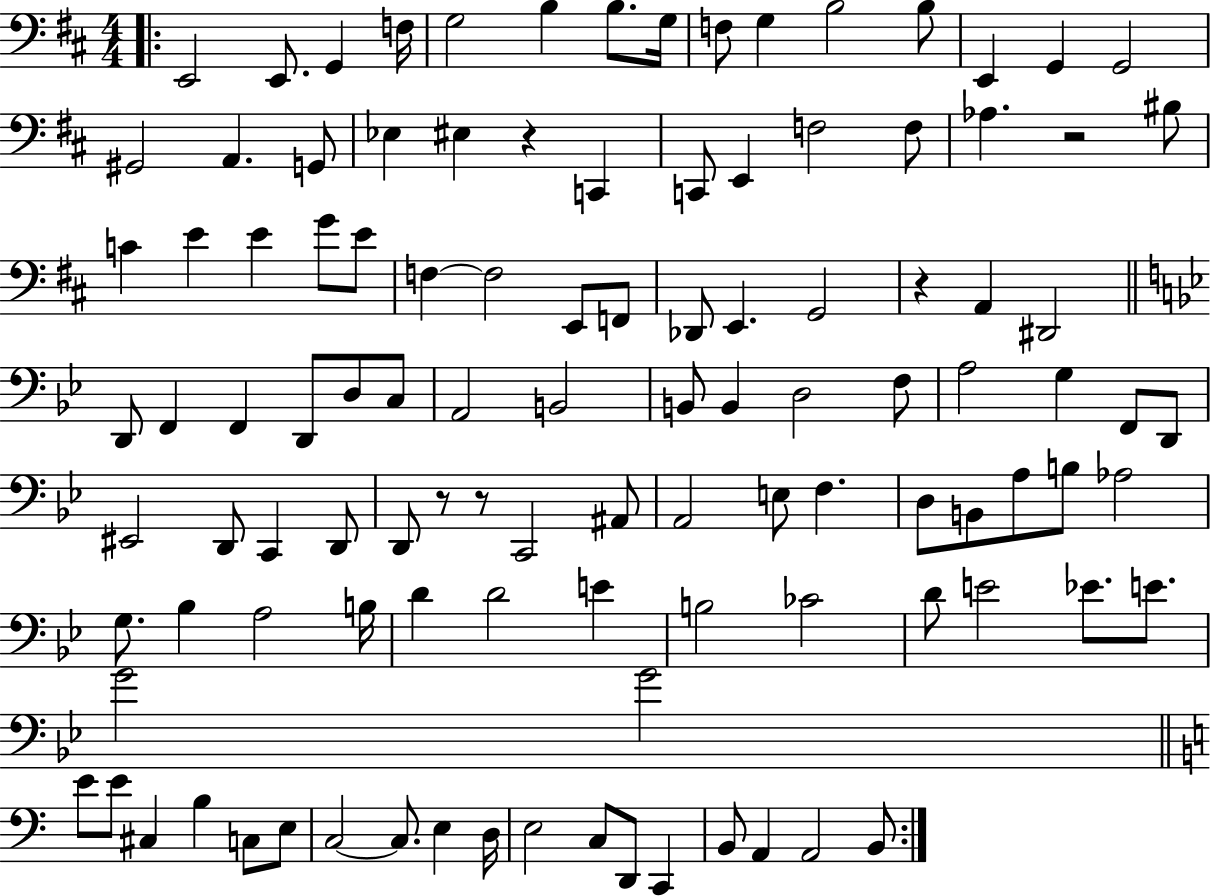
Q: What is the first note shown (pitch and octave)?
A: E2